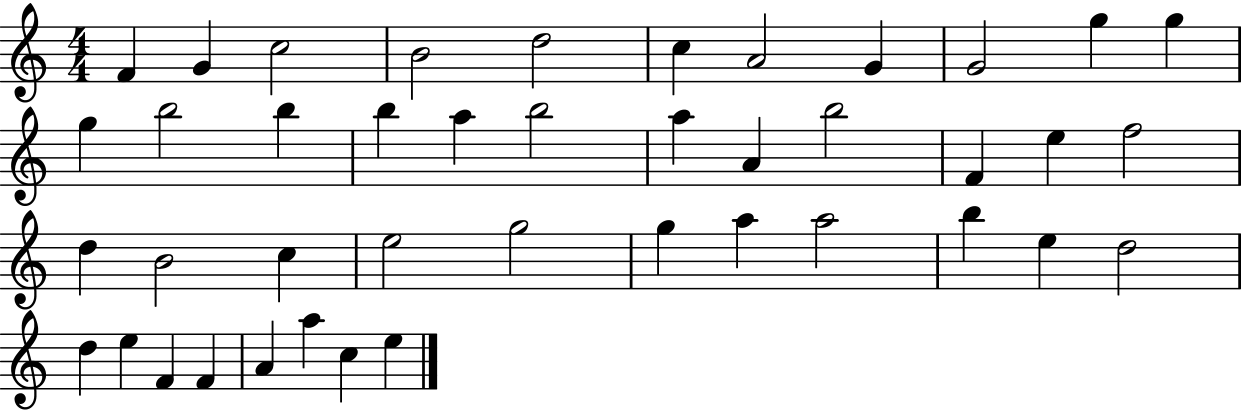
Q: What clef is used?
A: treble